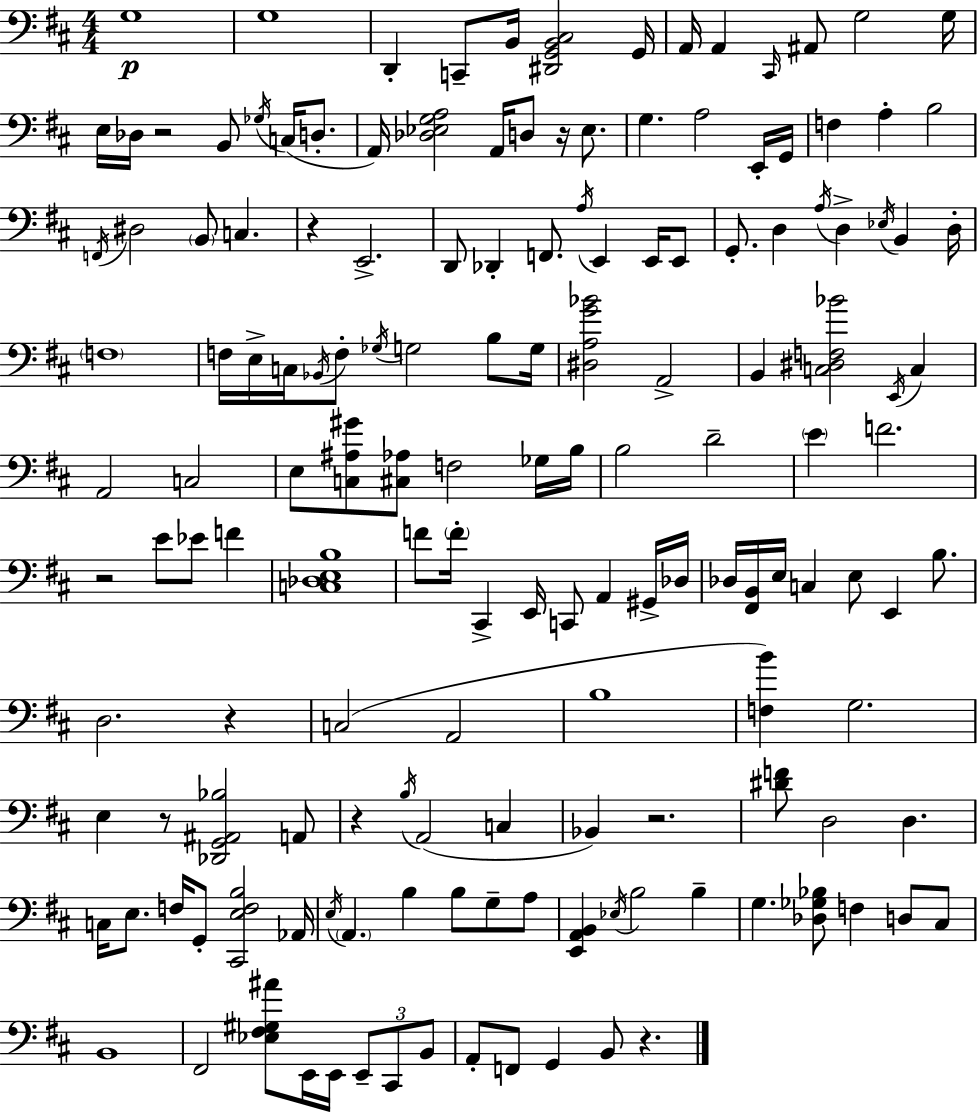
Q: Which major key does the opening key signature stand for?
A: D major